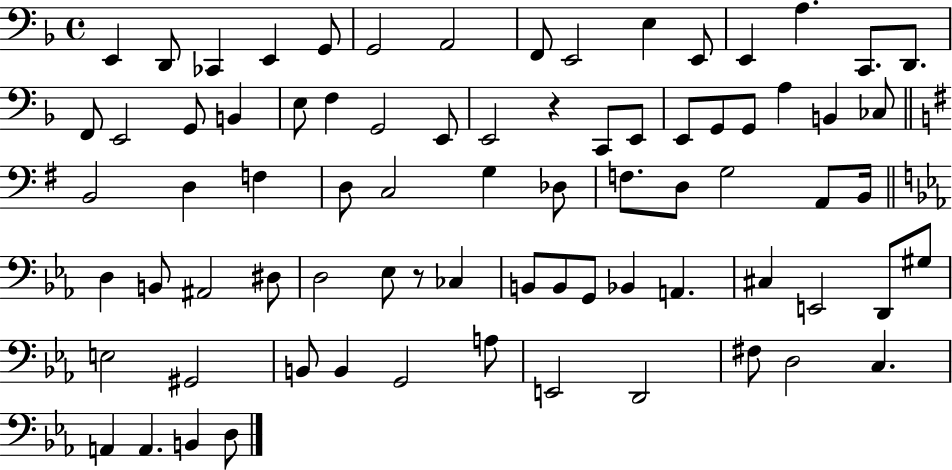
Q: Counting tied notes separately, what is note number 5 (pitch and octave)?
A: G2